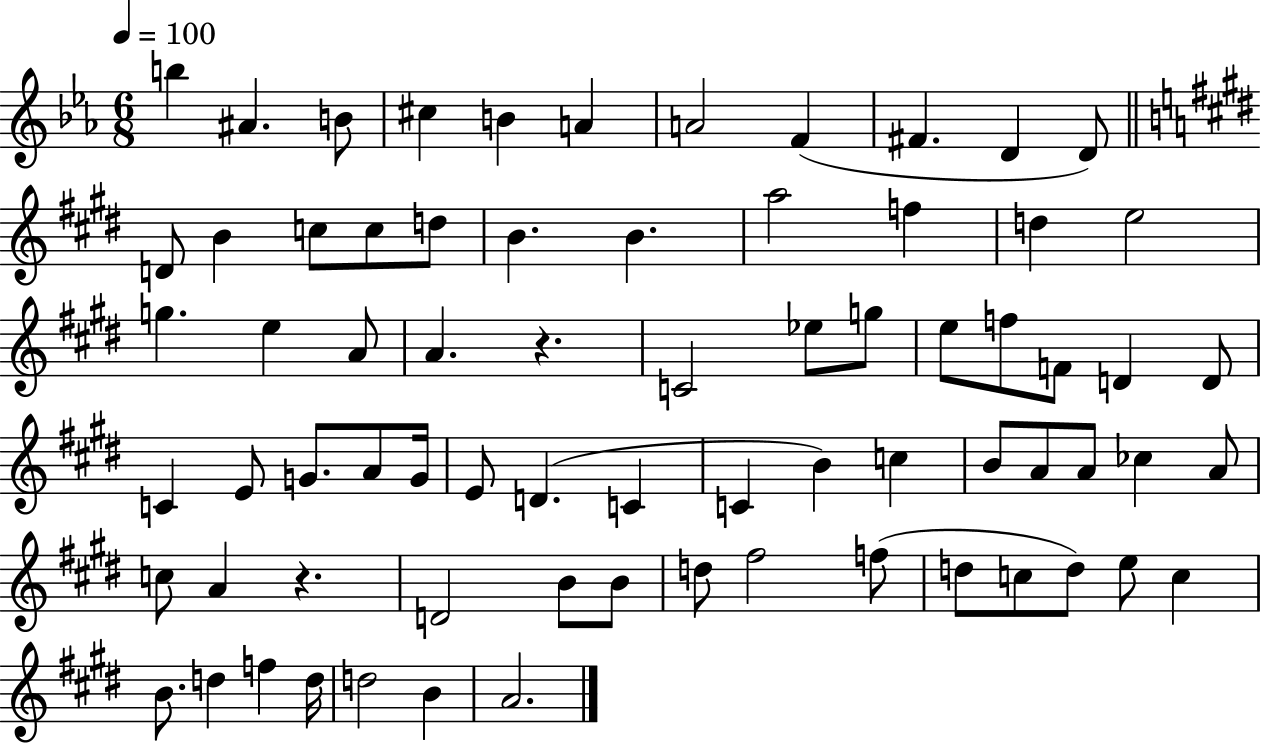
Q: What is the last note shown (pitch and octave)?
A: A4